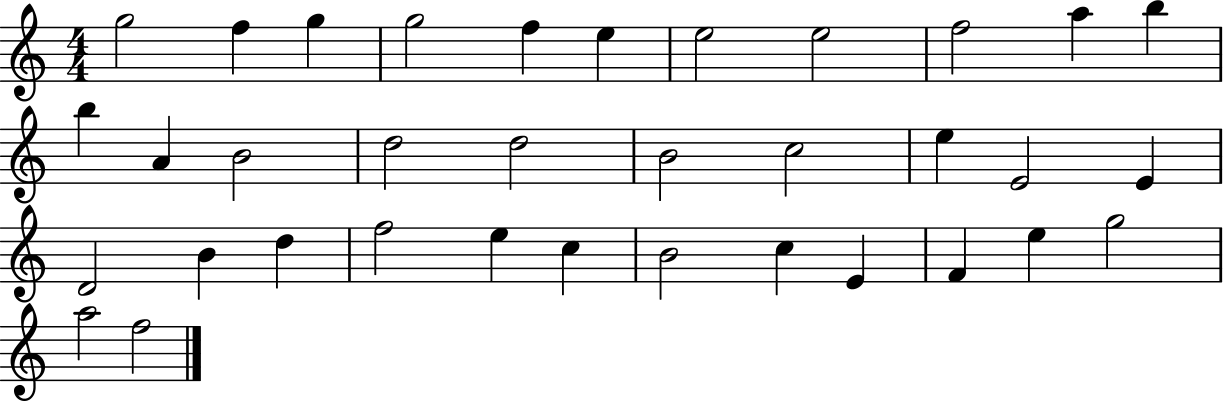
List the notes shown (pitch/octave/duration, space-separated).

G5/h F5/q G5/q G5/h F5/q E5/q E5/h E5/h F5/h A5/q B5/q B5/q A4/q B4/h D5/h D5/h B4/h C5/h E5/q E4/h E4/q D4/h B4/q D5/q F5/h E5/q C5/q B4/h C5/q E4/q F4/q E5/q G5/h A5/h F5/h